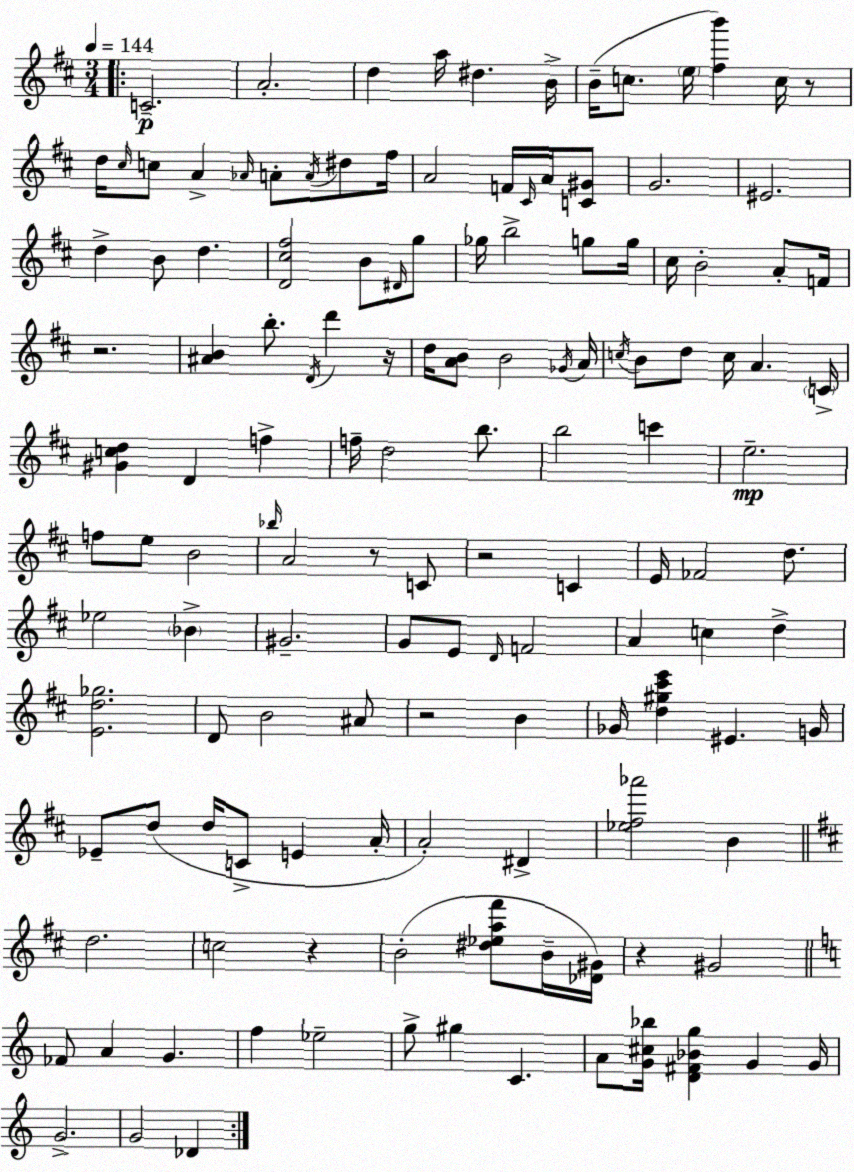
X:1
T:
M:3/4
L:1/8
Q:1/4=144
K:D
|: !p!!tenuto!=C6 | .A6 | d2 a/2 ^d3 !accent!B/2 | (!tenuto!B/2 =c3/2 e/2 [fb']2) =c/2 z |
d/2 {c/2} =c !accent!A2 {_A/2} .=A {/=A/2} ^d f/2 | A4 =F/2 {C/2} A/2 [=C^G] | G6 | ^E6 |
!accent!d2 B d3 | [Dcf]4 B {^D/2} g | _g/2 !accent!b4 =g =g/2 | c/2 .B4 .A =F/2 |
z6 | [^AB]2 .b3/2 {/D/2} d'2 z/2 | d/2 [AB] B4 {/_G/2} A/2 | {/=c/2} B d =c/2 A3 !accent!=C/2 |
[^G=cd]2 D2 !accent!=f2 | !tenuto!=f/2 d4 b3/2 | b4 =c'2 | !mp!!tenuto!e6 |
=f e B4 | {_b/2} A4 z =C | z4 =C2 | E/2 _F4 d3/2 |
_e4 !accent!_B2 | !tenuto!^G6 | G E {D/2} =F4 | A2 =c2 !accent!d2 |
[Ed_g]6 | D B4 ^A | z4 B2 | _G/2 [d^gc'e']2 ^E3 =G/2 |
!tenuto!_E (d d/2 !accent!=C =E2 .A/2 | .A4) !accent!^D2 | [_ef_a']4 B2 ||
K:D
d6 | =c4 z2 | (.B4 [^d_eaf'] !tenuto!B/2 [_D^G]/2) | z2 ^G4 ||
K:C
_F A2 G3 | f2 !tenuto!_e4 | !accent!g ^g2 C3 | A [G^c_b]/2 [D^F_Bg]2 G2 G/2 |
!accent!G6 | G4 _D2 :|